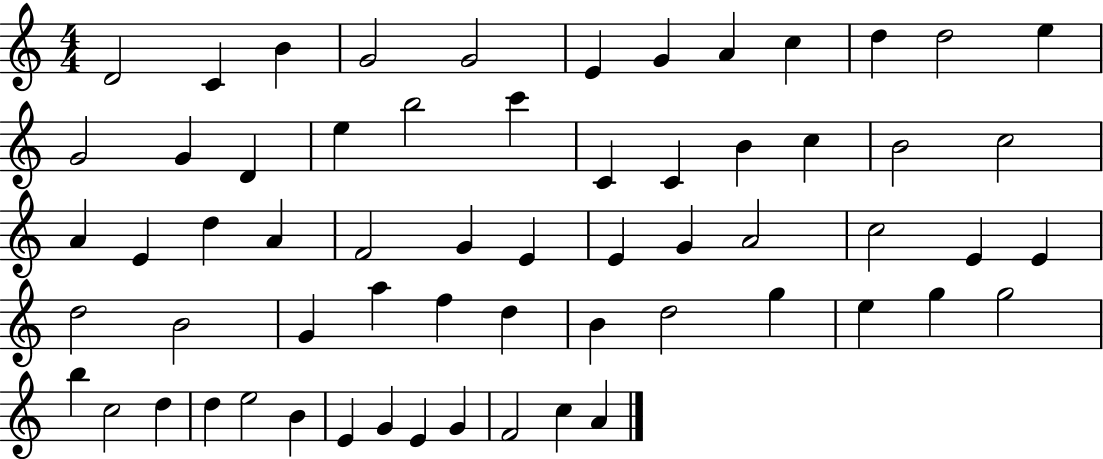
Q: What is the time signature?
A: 4/4